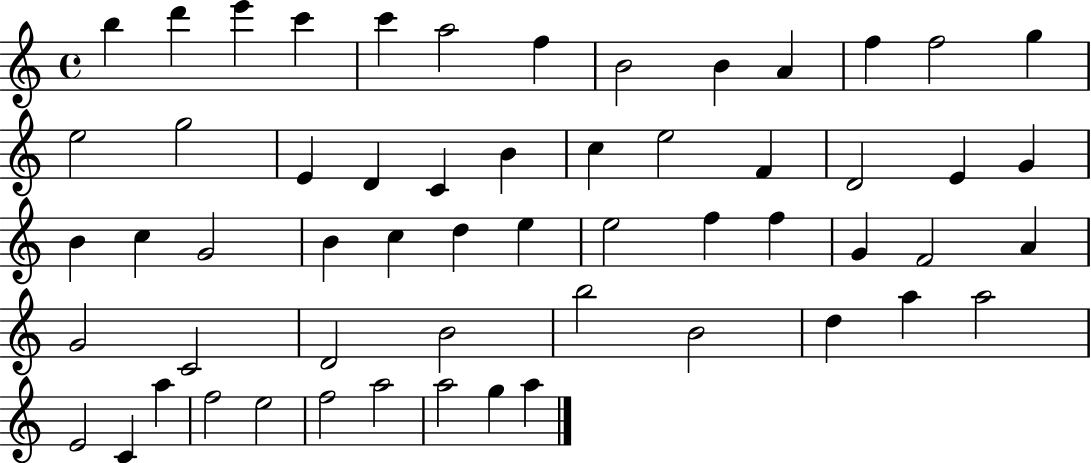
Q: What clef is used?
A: treble